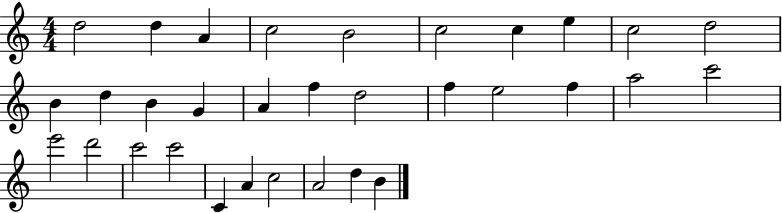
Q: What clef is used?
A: treble